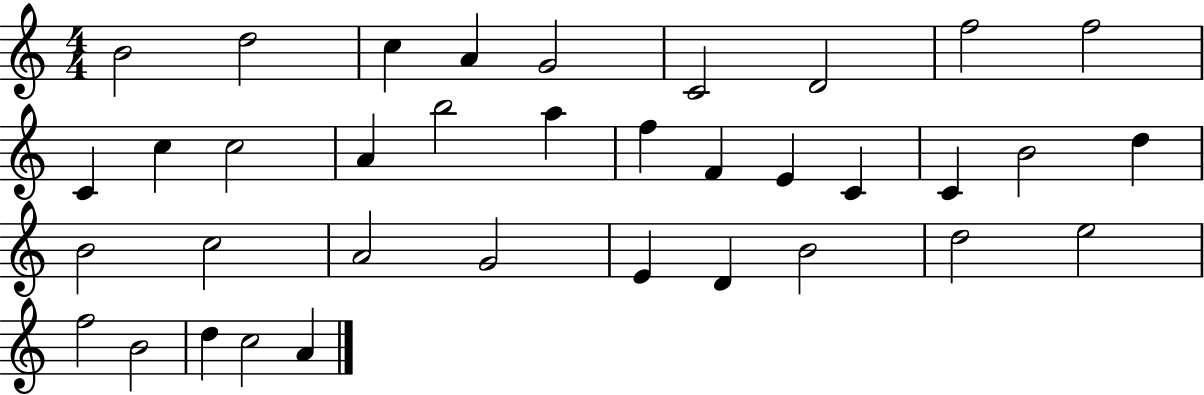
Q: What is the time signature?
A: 4/4